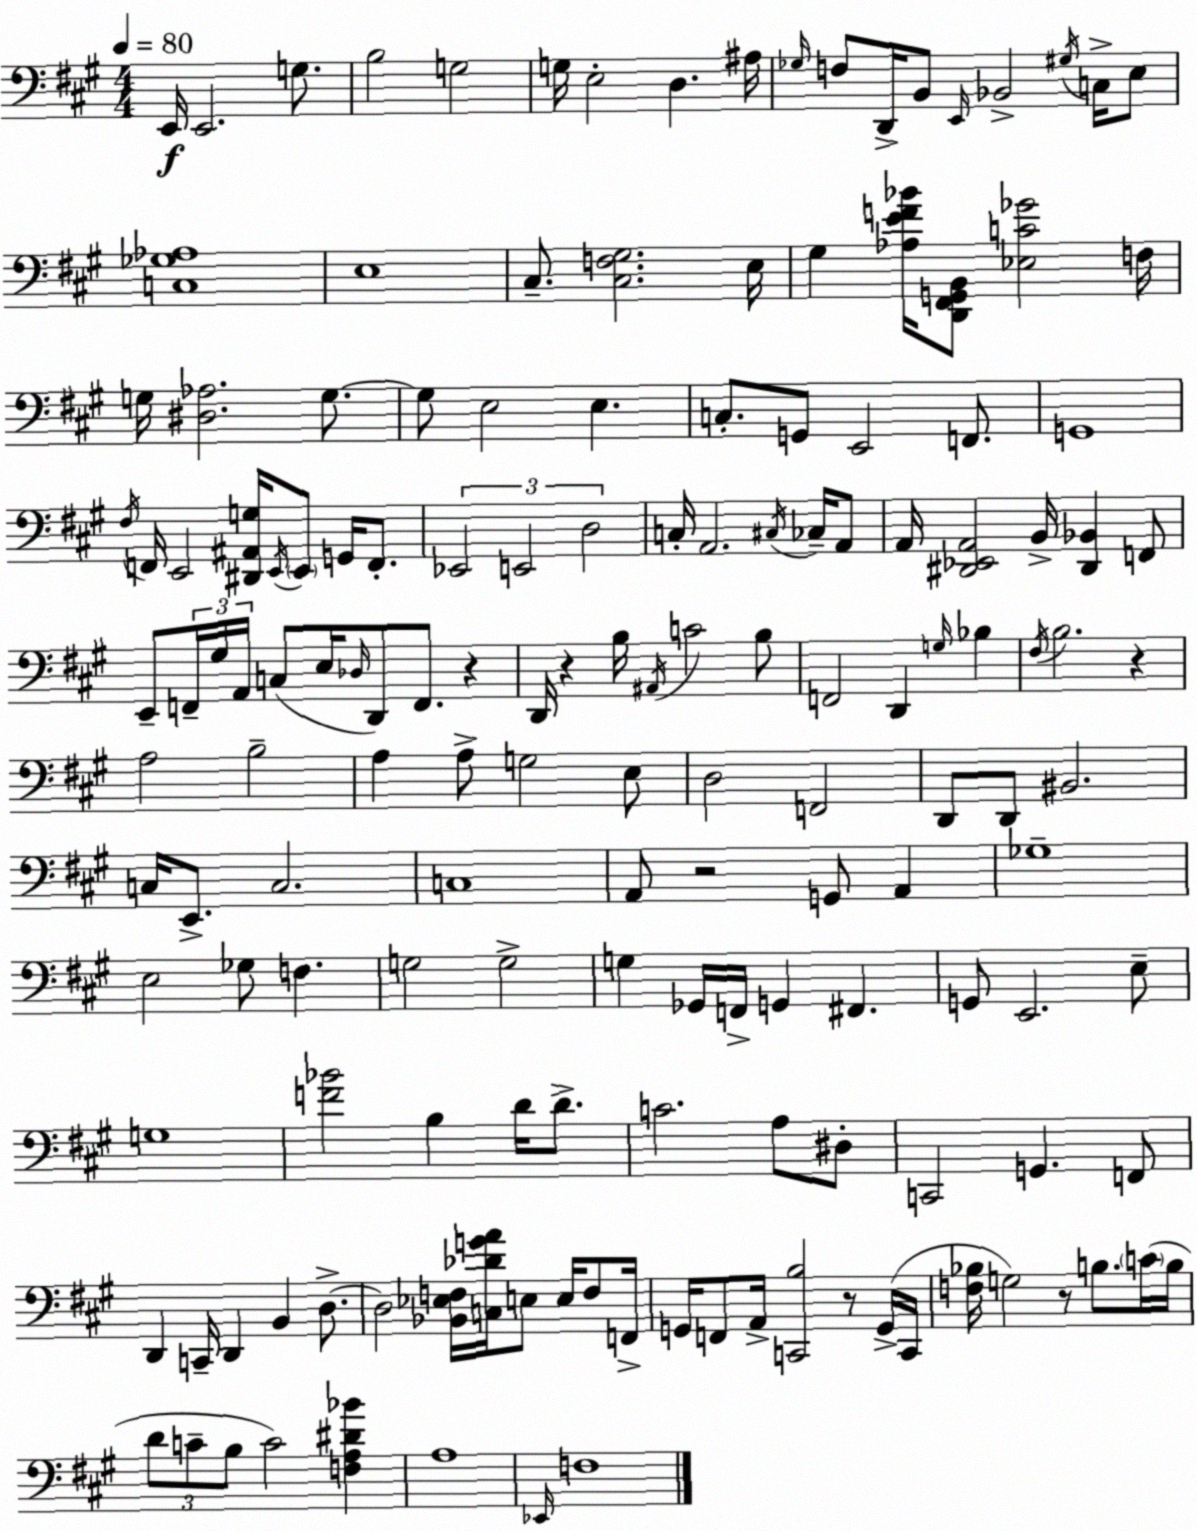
X:1
T:
M:4/4
L:1/8
Q:1/4=80
K:A clef=bass
!f!E,,/2 E,,6 =G,3/2 | B,4 =G,4 | =G,/2 .E,4 D,3 ^A,/2 | {_G,/2} =F, !accent!D,,/2 B,, {E,,/2} !accent!_B,,4 {/^G,/2} !accent!=C,/2 E, |
[=C,_G,_A,]8 | E,8 | !tenuto!C,3/2 [C,=F,G,]6 E,/2 | G,2 [_A,E=F_B]/2 [D,,^F,,=G,,=B,,] [_E,=C_G]4 =F,/2 |
=G,/2 [^D,_A,]6 =G,3/2- | =G, E,4 E,3 | .=C,3/2 =G,, E,,4 =F,,3/2 | =G,,8 |
{/F,/2} =F,,/2 E,,4 [^D,,^A,,=G,]/2 {/E,,/2} E,, =G,,/2 .=F,,3/2 | (3_E,,4 =E,,4 D,4 | .=C,/2 A,,6 {/^C,/2} !tenuto!_C,/2 A,, | A,,/2 [^D,,_E,,A,,]4 !accent!B,,/2 [^D,,_B,,]2 =F,, |
!tenuto!E,, (3!tenuto!=F,,/2 G,/2 A,,/2 (=C, E,/2 {_D,/2} =D,,) =F,,3/2 z2 | D,,/2 z2 B,/2 {/^A,,/2} =C4 B, | =F,,4 D,,2 {=G,/2} _B,2 | {/F,/2} B,6 z2 |
A,4 !tenuto!B,4 | A,2 !accent!A, =G,4 E, | D,4 =F,,4 | D,, D,, ^B,,6 |
=C,/2 !accent!E,,3/2 =C,6 | =C,8 | A,, z4 =G,, A,,2 | !tenuto!_G,8 |
E,4 _G, =F,3 | =G,4 !accent!=G,4 | =G,2 _G,,/2 !accent!=F,,/2 =G,,2 ^F,,3 | =G,, E,,6 !tenuto!E, |
=G,8 | [=F_B]4 =B,2 D/2 !accent!D3/2 | =C6 A, .^D, | =C,,4 =G,,3 =F,, |
D,,2 !tenuto!=C,,/2 D,,2 B,,2 !accent!D,3/2- | D,4 [_B,,_E,=F,]/2 [=C,_D=GA]/2 =E, =E,/2 =F, !accent!=F,,/2 | =G,,/2 =F,, !accent!A,,/2 [=C,,B,]4 z (!accent!=G,,/2 =C,,/2 | [=F,_B,]/2 =G,4) z =B,3/2 (=C/2 =B,/2 |
(3D !tenuto!=C B, =C4) [=F,A,^D_B]2 | A,8 | {_E,,/2} =F,8 |]